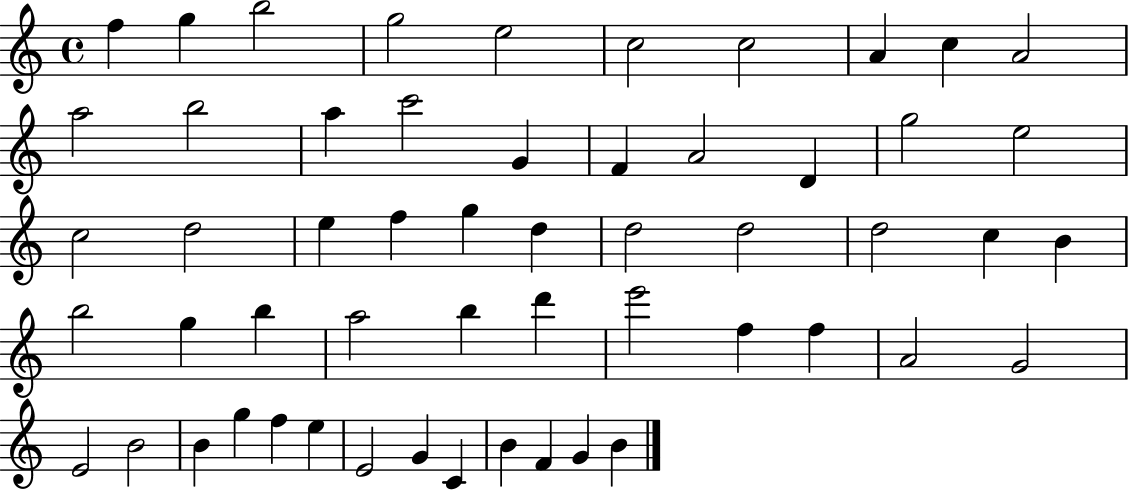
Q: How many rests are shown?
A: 0